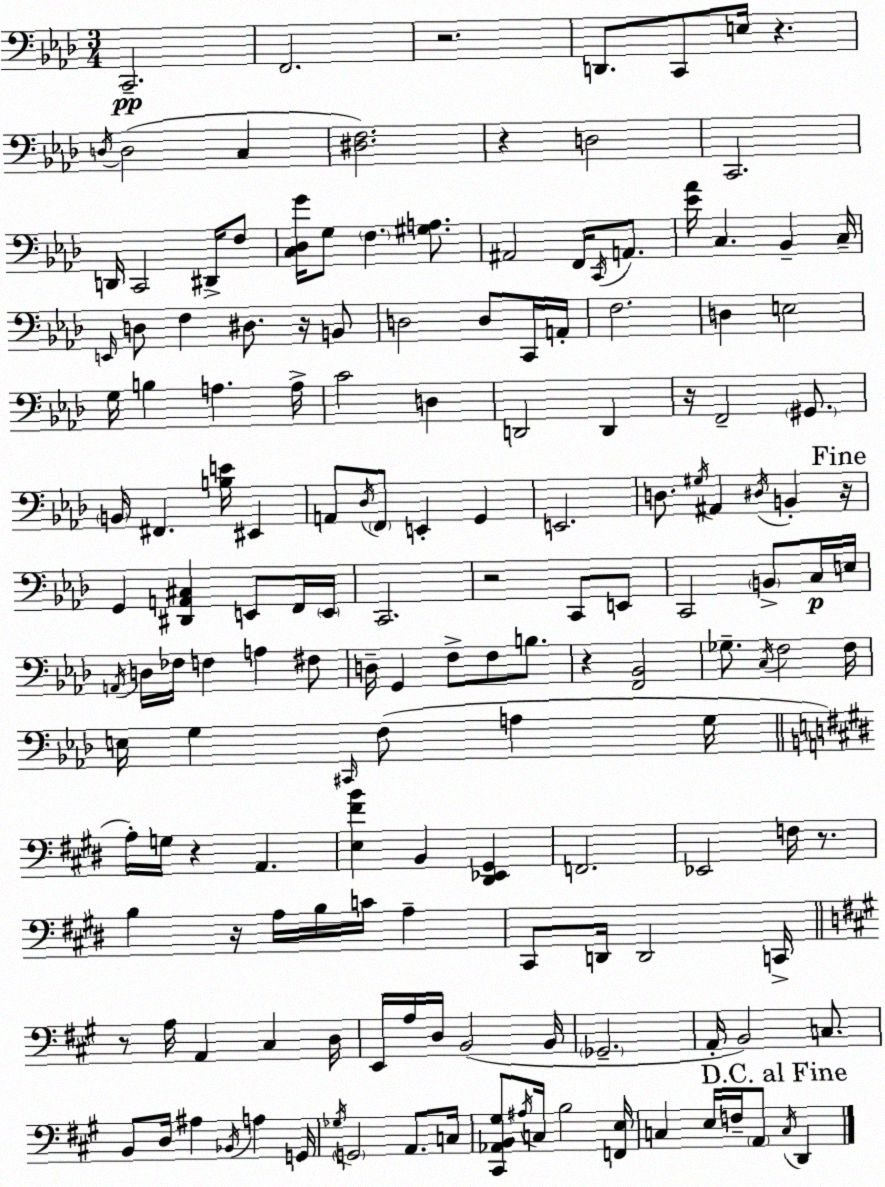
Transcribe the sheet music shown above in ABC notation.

X:1
T:
M:3/4
L:1/8
K:Fm clef=bass
!pp!!tenuto!C,,6 | F,,6 | z6 | =D,,3/2 C,, =E,/2 z3 |
{/=D,/2} (=D,4 C,2 | [^D,F,]6) | z2 =D,4 | C,,6 |
=D,,/2 C,,4 !accent!^D,,/2 F, | [C,D,G]/2 G, F,3 [^G,=A,]3/2 | ^A,,4 F,,/2 {/C,,/2} =A,,3/2 | [EA]/2 C,3 !tenuto!B,,2 !tenuto!C,/2 |
{=E,,/2} =D, F,2 ^D,3/2 z/2 =B,, | =D,4 =D, C,,/2 .=A,,/2 | F,6 | =D,2 =E,4 |
G,/2 =B,2 =A,3 !accent!=A,/2 | C4 =D,2 | =D,,4 =D,,2 | z/2 !tenuto!F,,4 ^G,,3/2 |
=B,,/2 ^F,,3 [=B,=E]/2 ^E,,2 | =A,, {/D,/2} F,, .=E,,2 G,,2 | =E,,6 | =D,3/2 {/^G,/2} ^A,,2 {/^D,/2} .=B,,2 z/2 "^Fine"|
G,,2 [^D,,=A,,^C,]2 =E,, F,,/2 =E,,/2 | C,,6 | z4 C,, =E,, | C,,4 !accent!=B,, !p!C,/2 =E,/2 |
{/=A,,/2} =D,/2 _F,/2 =F,2 =A,2 ^F, | !tenuto!=D,/2 G,,2 !accent!F, F, =B,3/2 | z2 [F,,B,,]4 | !tenuto!_G,3/2 {/C,/2} F,4 F,/2 |
=E,/2 G,2 {^C,,/2} (F, =A,2 G,/2 ||
K:E clef=bass
.A,/2) =G,/2 z2 A,,3 | [E,FB]2 B,,2 [D,,_E,,G,,]2 | =F,,6 | _E,,4 =F,/2 z3/2 |
B,2 z/2 A,/2 B,/2 =C/2 !tenuto!A,2 | C,, =D,,/2 =D,,4 !accent!=C,,/2 ||
K:A clef=bass
z A,/2 A,,2 C,2 D,/2 | E,,/2 A,/2 D,/2 (B,,4 B,,/2 | !tenuto!_G,,6 | .A,,/2 B,,4) =C,3/2 |
B,, D,/2 ^A,2 {/_B,,/2} =A,2 =G,,/2 | {/_G,/2} =G,,4 A,,3/2 =C,/2 | [C,,_A,,B,,G,] {/^A,/2} =C,/2 B,4 [=F,,E,]/2 | =C,2 E,/2 !tenuto!=F,/2 A,, {/=C,/2} D,,2 "^D.C. al Fine"|]